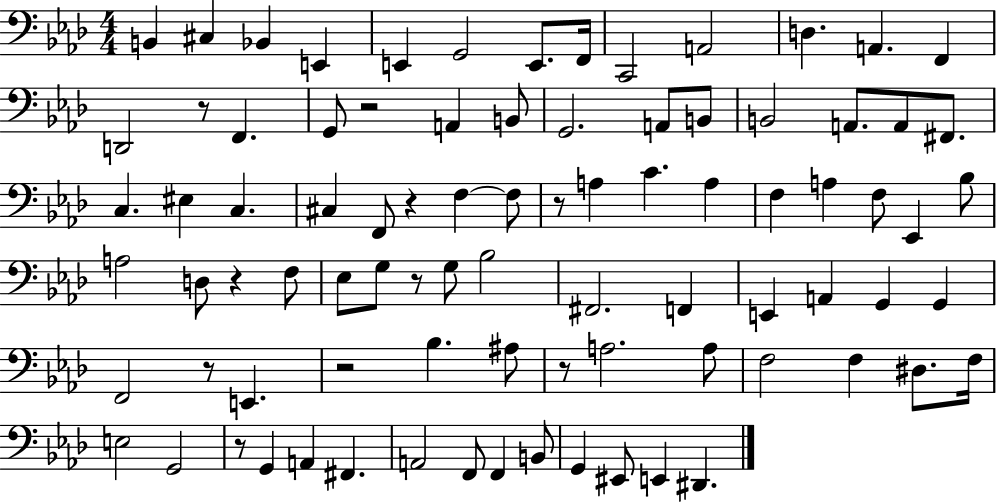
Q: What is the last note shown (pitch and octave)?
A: D#2